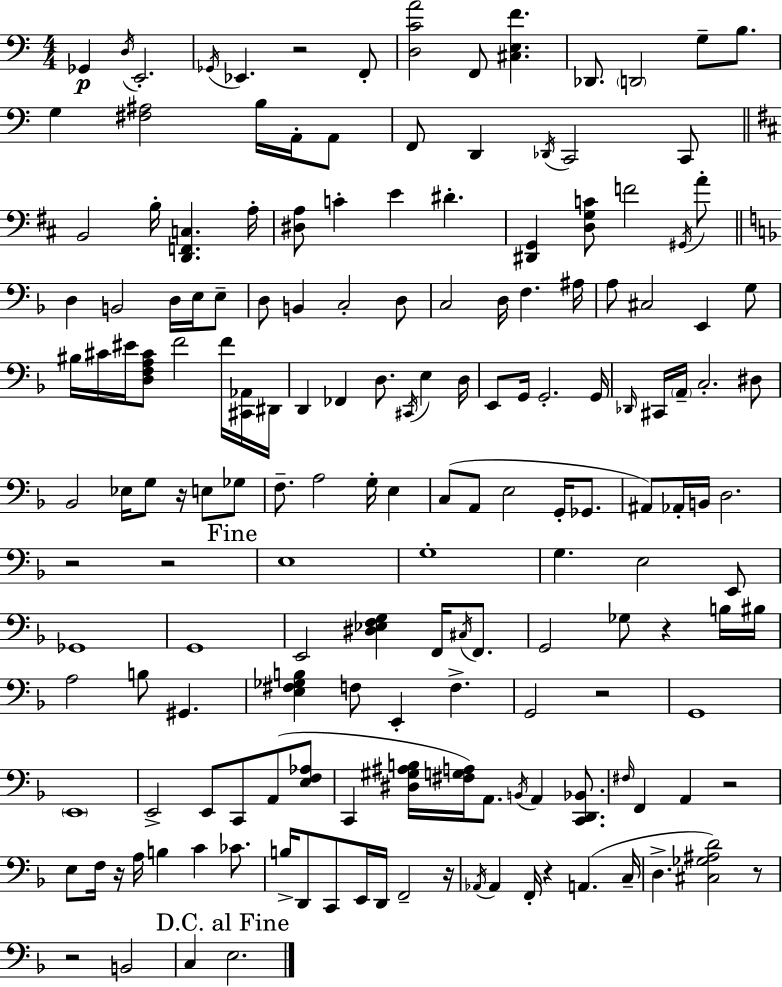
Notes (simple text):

Gb2/q {D3/s} E2/h. {Gb2/s} Eb2/q. R/h F2/e [D3,C4,A4]/h F2/e [C#3,E3,F4]/q. Db2/e. D2/h G3/e B3/e. G3/q [F#3,A#3]/h B3/s A2/s A2/e F2/e D2/q {Db2/s} C2/h C2/e B2/h B3/s [D2,F2,C3]/q. A3/s [D#3,A3]/e C4/q E4/q D#4/q. [D#2,G2]/q [D3,G3,C4]/e F4/h {G#2/s} A4/e D3/q B2/h D3/s E3/s E3/e D3/e B2/q C3/h D3/e C3/h D3/s F3/q. A#3/s A3/e C#3/h E2/q G3/e B#3/s C#4/s E#4/s [D3,F3,A3,C#4]/e F4/h F4/s [C#2,Ab2]/s D#2/s D2/q Fb2/q D3/e. {C#2/s} E3/q D3/s E2/e G2/s G2/h. G2/s {Db2/s} C#2/s A2/s C3/h. D#3/e Bb2/h Eb3/s G3/e R/s E3/e Gb3/e F3/e. A3/h G3/s E3/q C3/e A2/e E3/h G2/s Gb2/e. A#2/e Ab2/s B2/s D3/h. R/h R/h E3/w G3/w G3/q. E3/h E2/e Gb2/w G2/w E2/h [D#3,Eb3,F3,G3]/q F2/s {C#3/s} F2/e. G2/h Gb3/e R/q B3/s B#3/s A3/h B3/e G#2/q. [E3,F#3,Gb3,B3]/q F3/e E2/q F3/q. G2/h R/h G2/w E2/w E2/h E2/e C2/e A2/e [E3,F3,Ab3]/e C2/q [D#3,G#3,A#3,B3]/s [F#3,G3,A3]/s A2/e. {B2/s} A2/q [C2,D2,Bb2]/e. {F#3/s} F2/q A2/q R/h E3/e F3/s R/s A3/s B3/q C4/q Cb4/e. B3/s D2/e C2/e E2/s D2/s F2/h R/s {Ab2/s} Ab2/q F2/s R/q A2/q. C3/s D3/q. [C#3,Gb3,A#3,D4]/h R/e R/h B2/h C3/q E3/h.